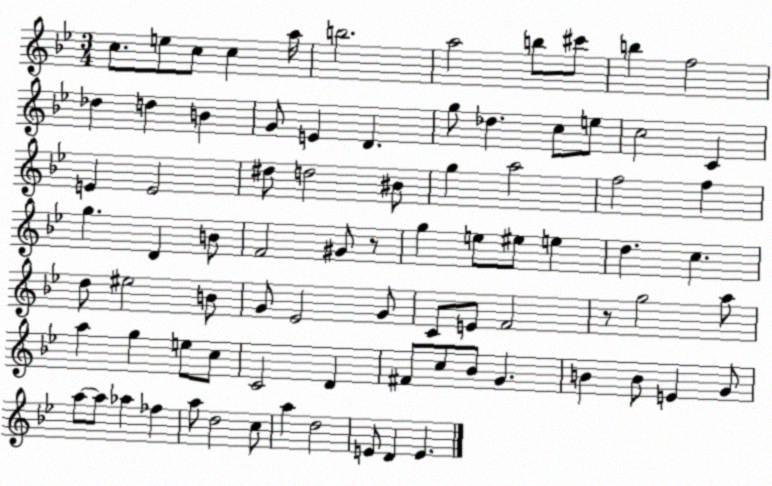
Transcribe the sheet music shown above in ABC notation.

X:1
T:
M:3/4
L:1/8
K:Bb
c3/2 =e c c2 a/2 | =b6 | a4 =b ^c' | =b2 f4 |
_d2 =d2 =B2 | G =E2 D3 | g _d3 c =e | c4 C2 |
=E2 =E4 | ^d =d4 ^B | g2 a4 | f4 f2 |
g3 D2 =B | F4 ^G z | g2 =e ^e =e2 | d3 c3 |
d ^e4 =B | G E4 G | C =E F4 | z g4 a |
a2 g2 =e c | C4 D2 | ^F c B G3 | =B2 =B =E2 G |
a- a _a2 _f2 | a d4 c | a2 d4 | =E D2 =E3 |]